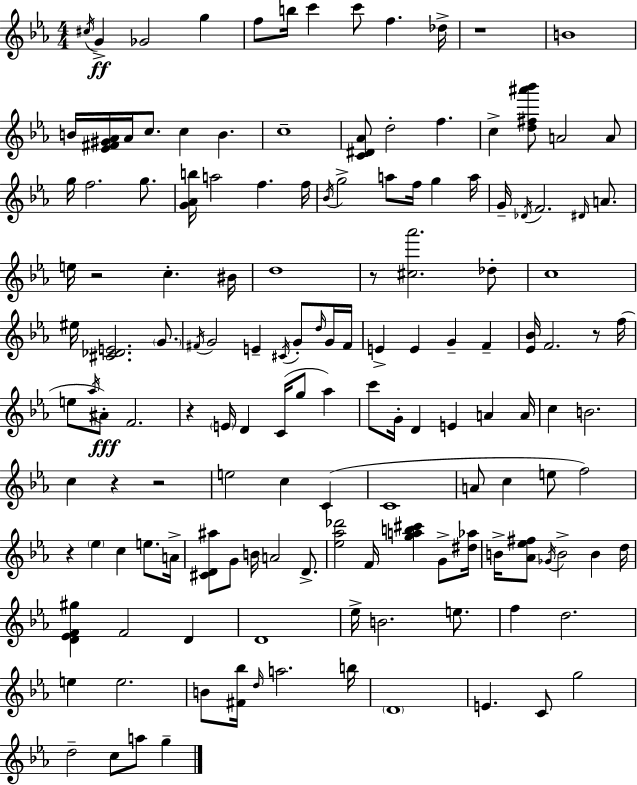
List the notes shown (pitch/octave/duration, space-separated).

{C#5/s} G4/q Gb4/h G5/q F5/e B5/s C6/q C6/e F5/q. Db5/s R/w B4/w B4/s [Eb4,F#4,G#4,Ab4]/s Ab4/s C5/e. C5/q B4/q. C5/w [C4,D#4,Ab4]/e D5/h F5/q. C5/q [D5,F#5,A#6,Bb6]/e A4/h A4/e G5/s F5/h. G5/e. [G4,Ab4,B5]/s A5/h F5/q. F5/s {Bb4/s} G5/h A5/e F5/s G5/q A5/s G4/s {Db4/s} F4/h. {D#4/s} A4/e. E5/s R/h C5/q. B#4/s D5/w R/e [C#5,Ab6]/h. Db5/e C5/w E#5/s [C#4,Db4,E4]/h. G4/e. {F#4/s} G4/h E4/q {C#4/s} G4/e {D5/s} G4/s F#4/s E4/q E4/q G4/q F4/q [Eb4,Bb4]/s F4/h. R/e F5/s E5/e {Ab5/s} A#4/e F4/h. R/q E4/s D4/q C4/s G5/e Ab5/q C6/e G4/s D4/q E4/q A4/q A4/s C5/q B4/h. C5/q R/q R/h E5/h C5/q C4/q C4/w A4/e C5/q E5/e F5/h R/q Eb5/q C5/q E5/e. A4/s [C#4,D4,A#5]/e G4/e B4/s A4/h D4/e. [Eb5,Ab5,Db6]/h F4/s [G5,A5,B5,C#6]/q G4/e [D#5,Ab5]/s B4/s [Ab4,Eb5,F#5]/e {Gb4/s} B4/h B4/q D5/s [D4,Eb4,F4,G#5]/q F4/h D4/q D4/w Eb5/s B4/h. E5/e. F5/q D5/h. E5/q E5/h. B4/e [F#4,Bb5]/s {D5/s} A5/h. B5/s D4/w E4/q. C4/e G5/h D5/h C5/e A5/e G5/q